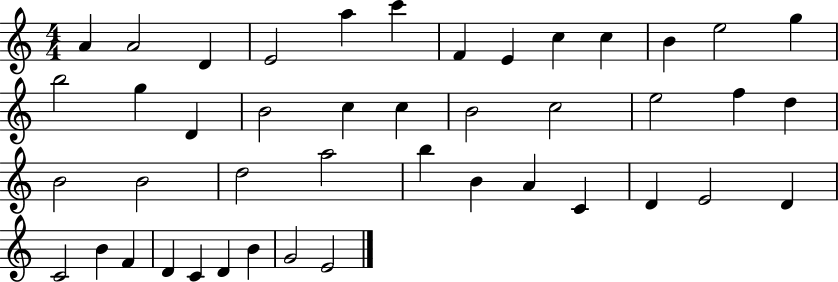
X:1
T:
M:4/4
L:1/8
K:C
A2 A4 D2 | E4 a2 c'2 | F2 E2 c2 c2 | B2 e4 g2 |
b4 g2 D2 | B4 c2 c2 | B4 c4 | e4 f2 d2 |
B4 B4 | d4 a4 | b2 B2 A2 C2 | D2 E4 D2 |
C4 B2 F2 | D2 C2 D2 B2 | G4 E4 |]